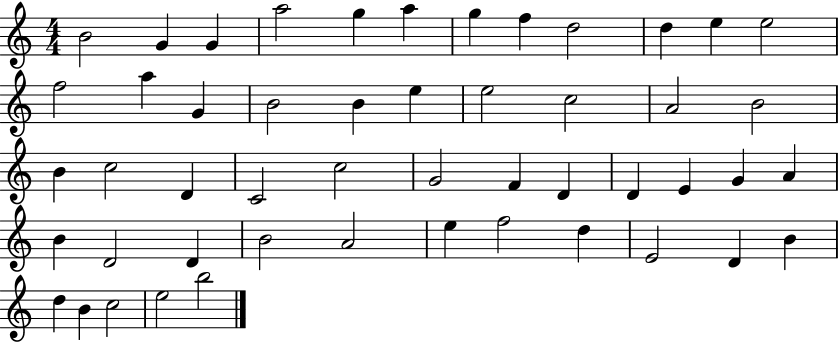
X:1
T:
M:4/4
L:1/8
K:C
B4 G2 G2 | a4 g2 a2 | g2 f2 d4 | d2 e2 e4 |
f4 a2 G2 | B4 B2 e2 | e4 c4 | A4 B4 |
B2 c4 D2 | C4 c4 | G4 F2 D2 | D2 E2 G2 A2 |
B2 D4 D2 | B4 A4 | e2 f4 d2 | E4 D2 B2 |
d2 B2 c4 | e4 b4 |]